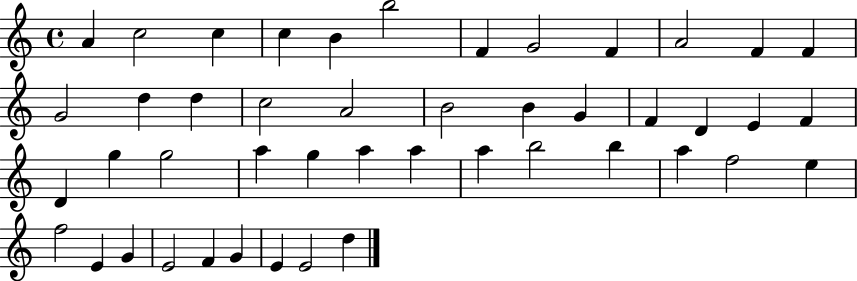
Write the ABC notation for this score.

X:1
T:
M:C
L:1/8
K:C
A2 c4 c2 | c2 B2 b4 | F2 G4 F2 | A4 F2 F2 |
G4 d2 d2 | c4 A4 | B4 B2 G2 | F2 D2 E2 F2 |
D2 g2 g4 | a2 g2 a2 a2 | a2 b4 b2 | a2 f4 e2 |
f4 E2 G2 | E4 F2 G2 | E2 E4 d2 |]